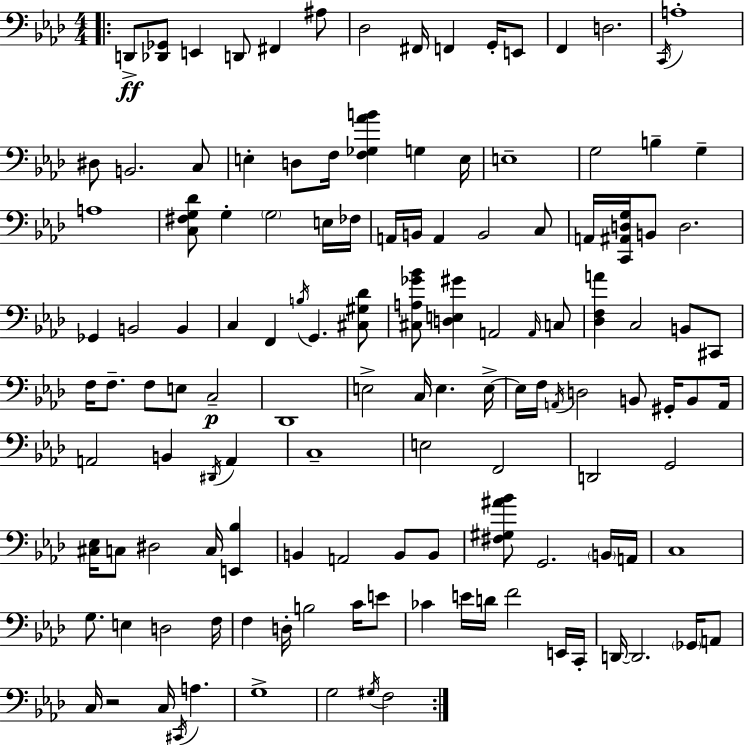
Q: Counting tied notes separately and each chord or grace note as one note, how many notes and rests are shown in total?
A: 129